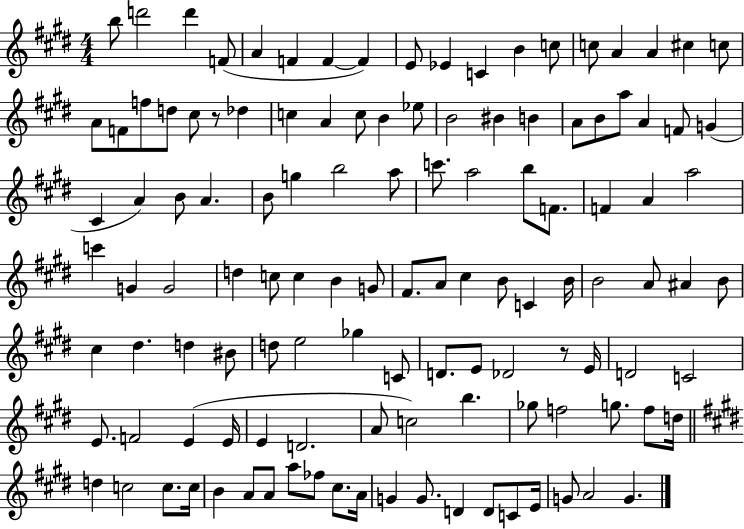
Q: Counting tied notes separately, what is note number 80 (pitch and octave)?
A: D4